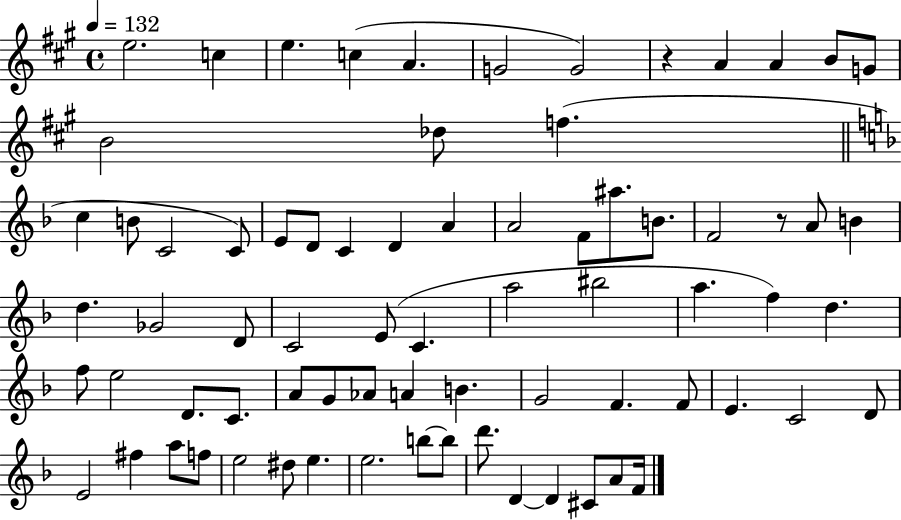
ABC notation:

X:1
T:
M:C
L:1/8
Q:1/4=132
K:A
e6 =c2 | e3 (=c2 A3 | =G4 =G4) | z2 A2 A2 B =G |
B4 _d (=f3 ||
K:F
c2 =B C4 C) | E D C2 D2 A2 | A4 F ^a3/2 =B3/2 | F4 z A =B2 |
d3 _G4 D | C4 (E C3 | a4 ^b4 | a3 f2) d3 |
f e4 D3/2 C3/2 | A G _A =A2 =B3 | G4 F3 F | E3 C4 D |
E4 ^f2 a =f | e4 ^d e3 | e6 =b- =b | d'3/2 D2- D2 ^C A F/2 |]